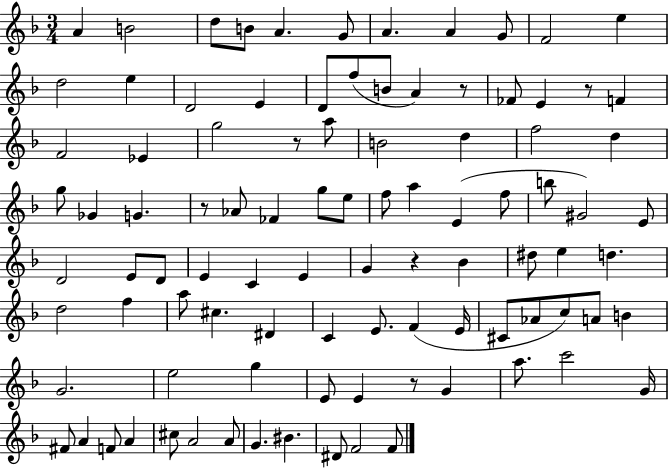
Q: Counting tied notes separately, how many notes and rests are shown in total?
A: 96